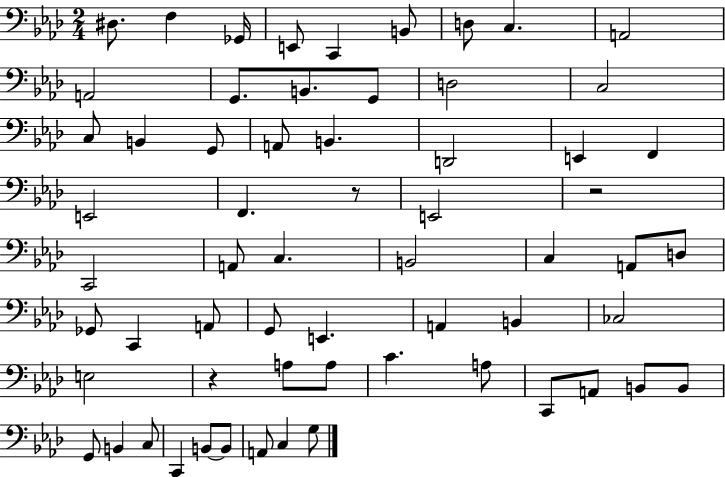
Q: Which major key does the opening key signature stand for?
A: Ab major